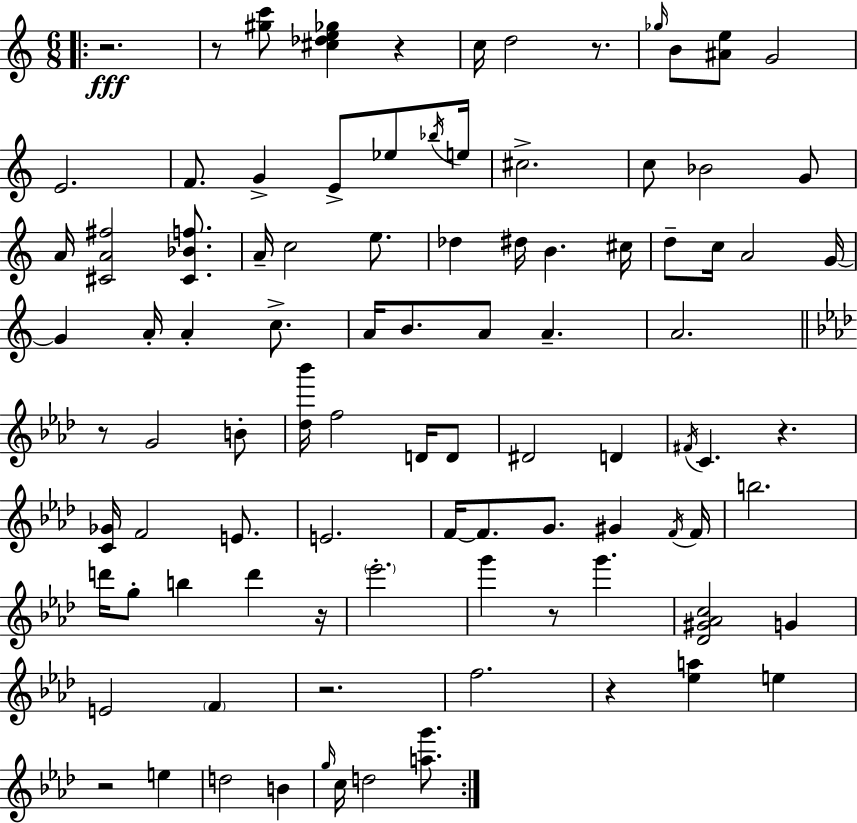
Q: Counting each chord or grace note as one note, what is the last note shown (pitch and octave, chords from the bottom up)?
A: [A5,G6]